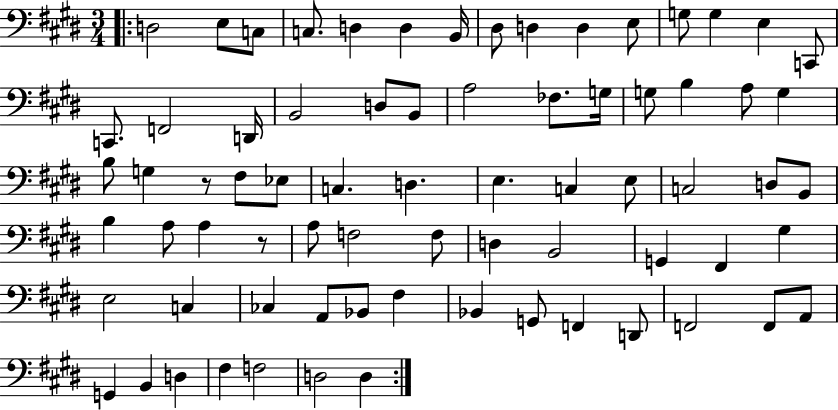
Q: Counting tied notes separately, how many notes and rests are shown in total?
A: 73